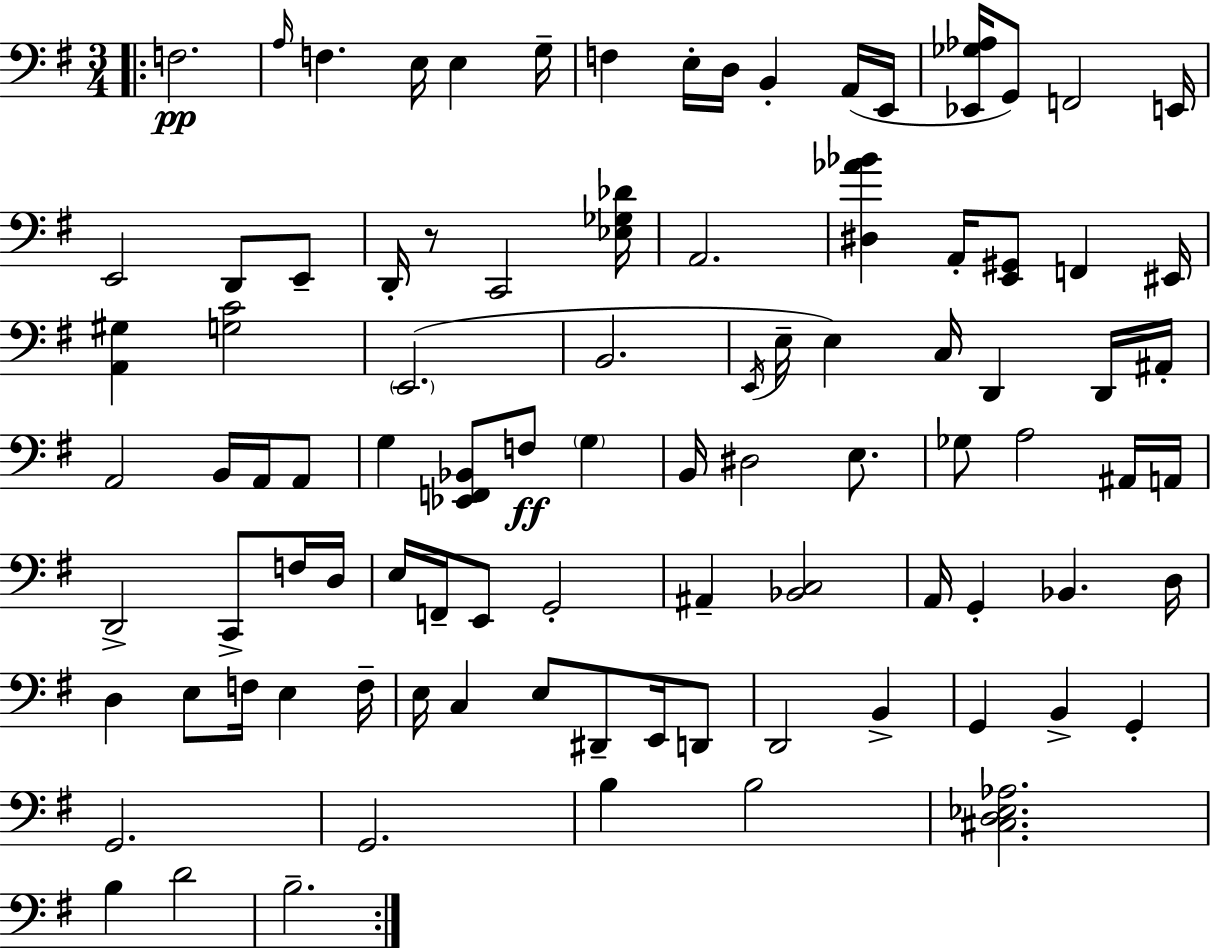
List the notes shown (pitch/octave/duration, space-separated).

F3/h. {A3/s} F3/q. E3/s E3/q G3/s F3/q E3/s D3/s B2/q A2/s E2/s [Eb2,Gb3,Ab3]/s G2/e F2/h E2/s E2/h D2/e E2/e D2/s R/e C2/h [Eb3,Gb3,Db4]/s A2/h. [D#3,Ab4,Bb4]/q A2/s [E2,G#2]/e F2/q E#2/s [A2,G#3]/q [G3,C4]/h E2/h. B2/h. {E2/s} E3/s E3/q C3/s D2/q D2/s A#2/s A2/h B2/s A2/s A2/e G3/q [Eb2,F2,Bb2]/e F3/e G3/q B2/s D#3/h E3/e. Gb3/e A3/h A#2/s A2/s D2/h C2/e F3/s D3/s E3/s F2/s E2/e G2/h A#2/q [Bb2,C3]/h A2/s G2/q Bb2/q. D3/s D3/q E3/e F3/s E3/q F3/s E3/s C3/q E3/e D#2/e E2/s D2/e D2/h B2/q G2/q B2/q G2/q G2/h. G2/h. B3/q B3/h [C#3,D3,Eb3,Ab3]/h. B3/q D4/h B3/h.